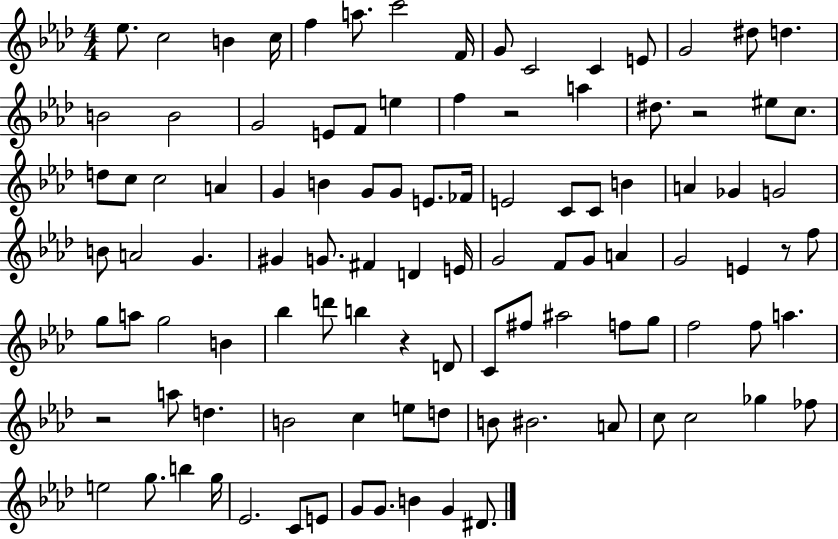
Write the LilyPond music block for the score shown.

{
  \clef treble
  \numericTimeSignature
  \time 4/4
  \key aes \major
  ees''8. c''2 b'4 c''16 | f''4 a''8. c'''2 f'16 | g'8 c'2 c'4 e'8 | g'2 dis''8 d''4. | \break b'2 b'2 | g'2 e'8 f'8 e''4 | f''4 r2 a''4 | dis''8. r2 eis''8 c''8. | \break d''8 c''8 c''2 a'4 | g'4 b'4 g'8 g'8 e'8. fes'16 | e'2 c'8 c'8 b'4 | a'4 ges'4 g'2 | \break b'8 a'2 g'4. | gis'4 g'8. fis'4 d'4 e'16 | g'2 f'8 g'8 a'4 | g'2 e'4 r8 f''8 | \break g''8 a''8 g''2 b'4 | bes''4 d'''8 b''4 r4 d'8 | c'8 fis''8 ais''2 f''8 g''8 | f''2 f''8 a''4. | \break r2 a''8 d''4. | b'2 c''4 e''8 d''8 | b'8 bis'2. a'8 | c''8 c''2 ges''4 fes''8 | \break e''2 g''8. b''4 g''16 | ees'2. c'8 e'8 | g'8 g'8. b'4 g'4 dis'8. | \bar "|."
}